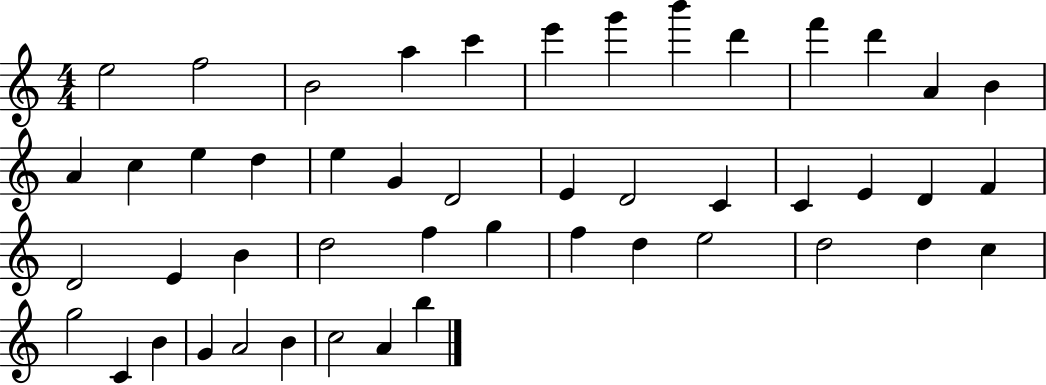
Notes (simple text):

E5/h F5/h B4/h A5/q C6/q E6/q G6/q B6/q D6/q F6/q D6/q A4/q B4/q A4/q C5/q E5/q D5/q E5/q G4/q D4/h E4/q D4/h C4/q C4/q E4/q D4/q F4/q D4/h E4/q B4/q D5/h F5/q G5/q F5/q D5/q E5/h D5/h D5/q C5/q G5/h C4/q B4/q G4/q A4/h B4/q C5/h A4/q B5/q